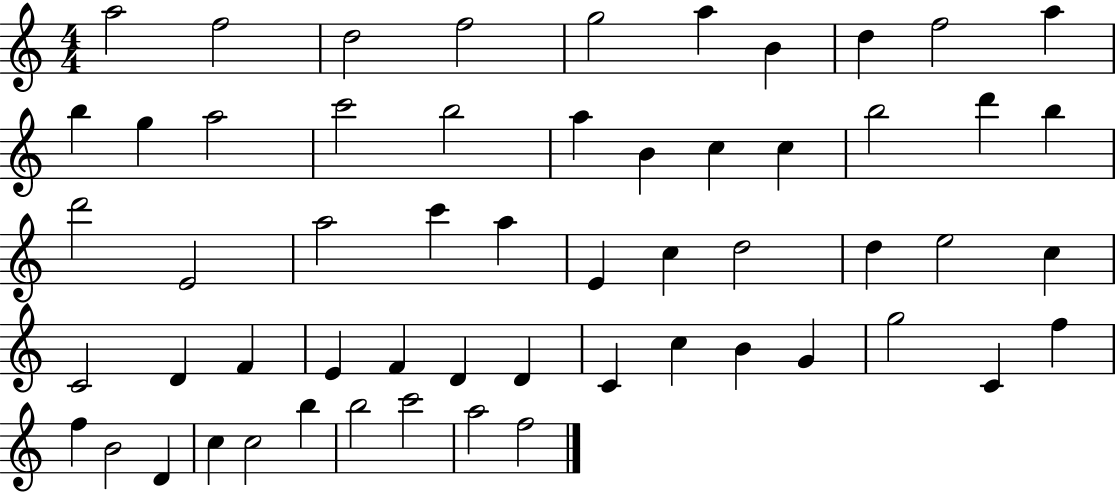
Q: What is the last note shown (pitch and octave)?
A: F5